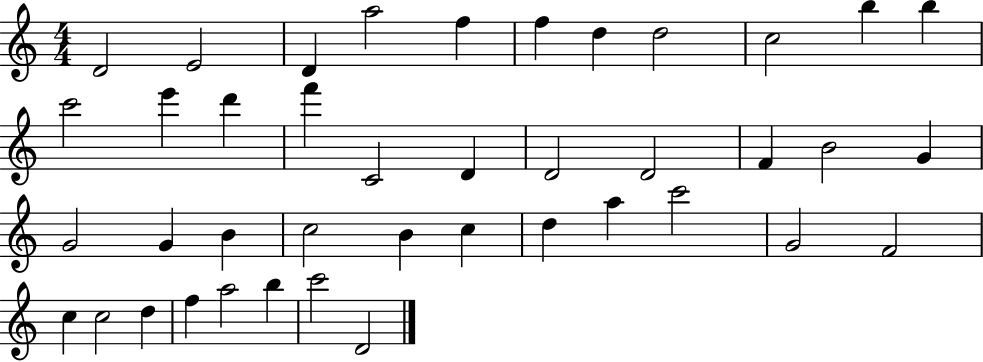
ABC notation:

X:1
T:
M:4/4
L:1/8
K:C
D4 E4 | D2 a4 f2 | f2 d2 d4 | c4 b2 b2 |
c'4 e'2 d'2 | f'2 C4 D2 | D4 D4 | F2 B4 G2 |
G4 G2 B2 | c4 B2 c2 | d2 a2 c'4 | G4 F4 |
c2 c4 d2 | f2 a4 b2 | c'4 D4 |]